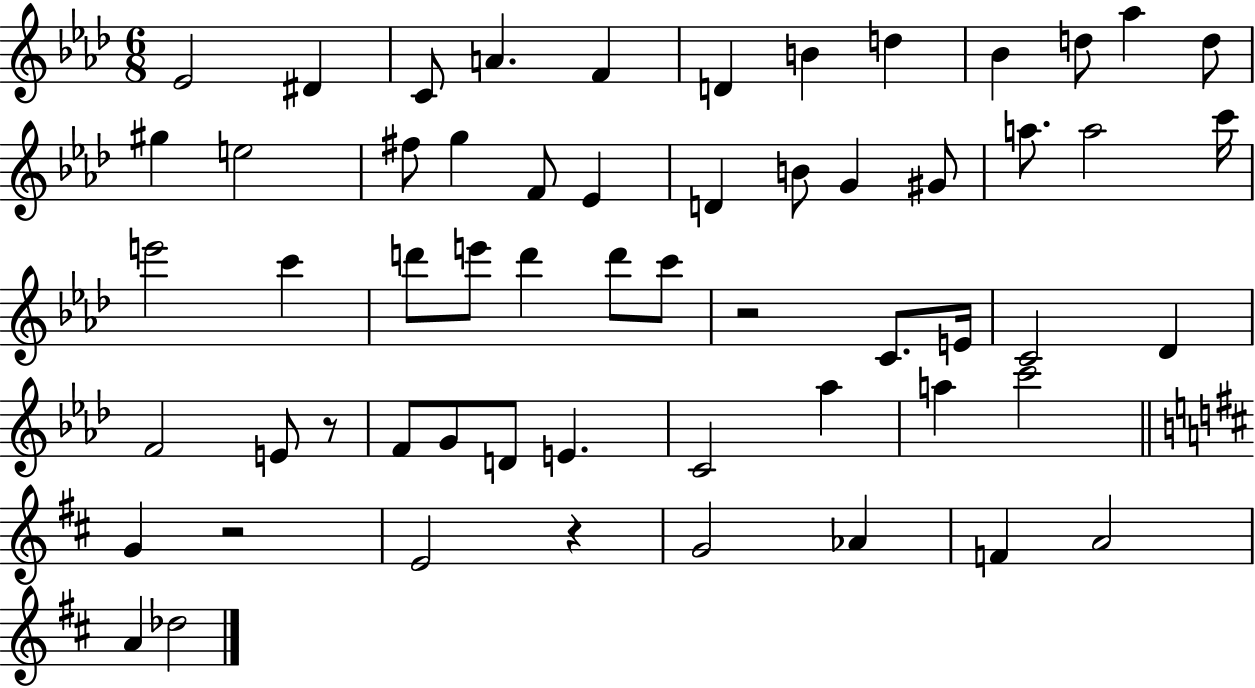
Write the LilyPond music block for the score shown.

{
  \clef treble
  \numericTimeSignature
  \time 6/8
  \key aes \major
  ees'2 dis'4 | c'8 a'4. f'4 | d'4 b'4 d''4 | bes'4 d''8 aes''4 d''8 | \break gis''4 e''2 | fis''8 g''4 f'8 ees'4 | d'4 b'8 g'4 gis'8 | a''8. a''2 c'''16 | \break e'''2 c'''4 | d'''8 e'''8 d'''4 d'''8 c'''8 | r2 c'8. e'16 | c'2 des'4 | \break f'2 e'8 r8 | f'8 g'8 d'8 e'4. | c'2 aes''4 | a''4 c'''2 | \break \bar "||" \break \key d \major g'4 r2 | e'2 r4 | g'2 aes'4 | f'4 a'2 | \break a'4 des''2 | \bar "|."
}